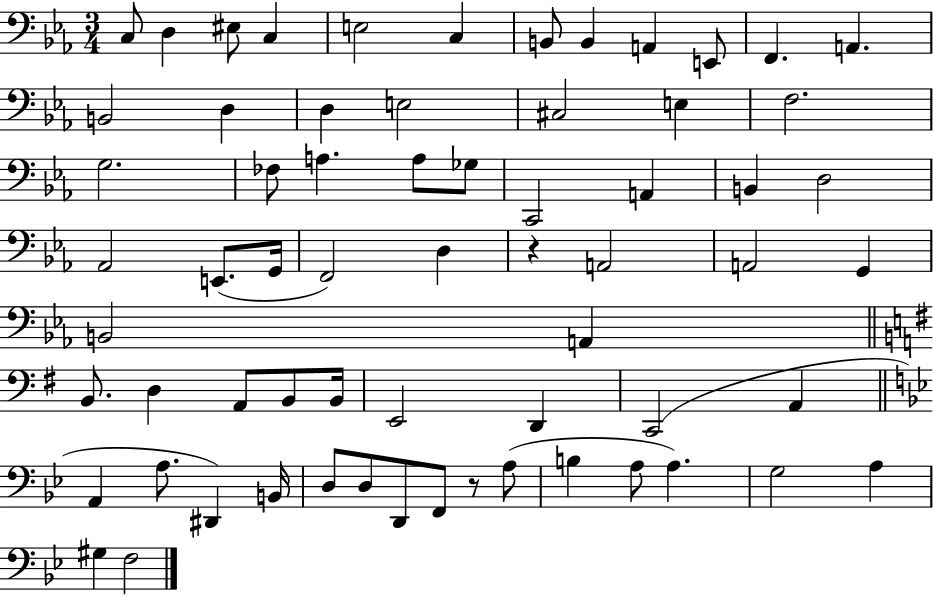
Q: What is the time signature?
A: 3/4